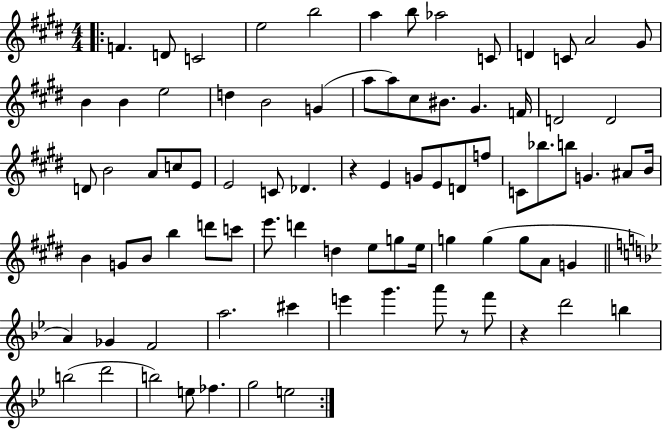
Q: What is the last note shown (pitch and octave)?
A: E5